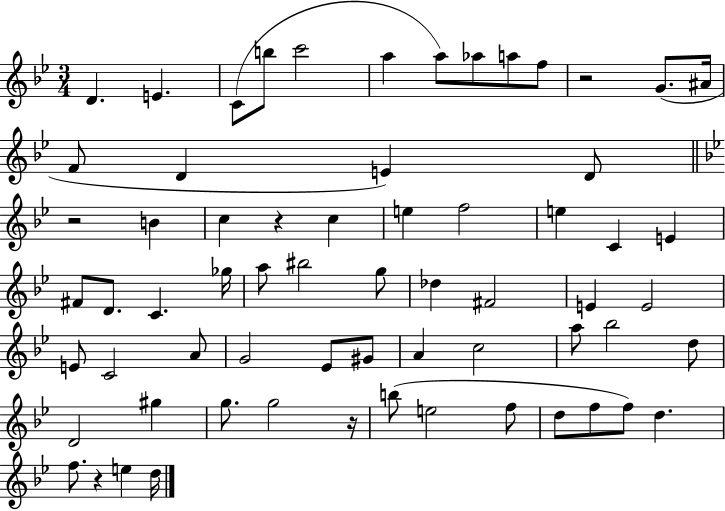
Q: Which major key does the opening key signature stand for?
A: Bb major